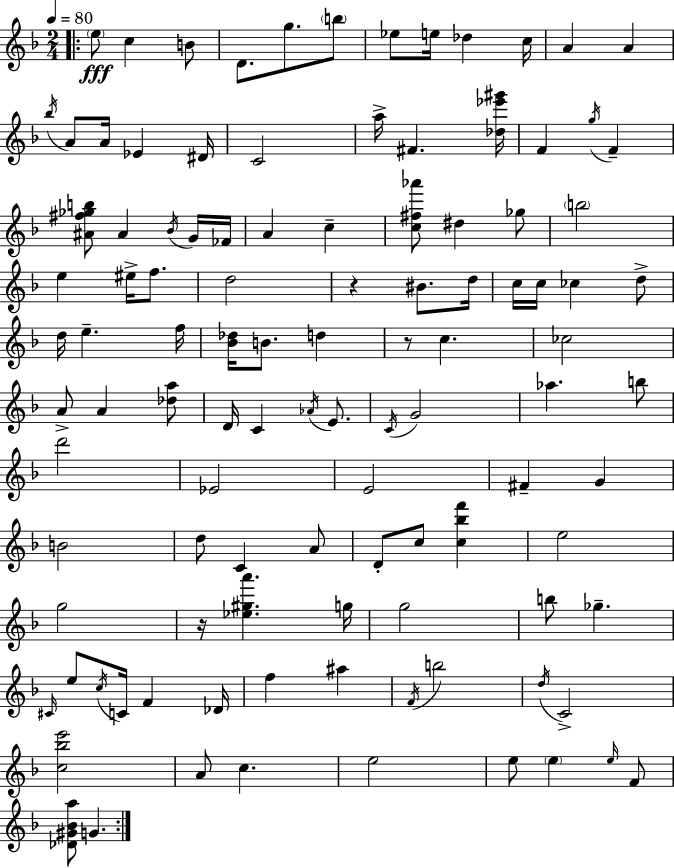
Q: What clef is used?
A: treble